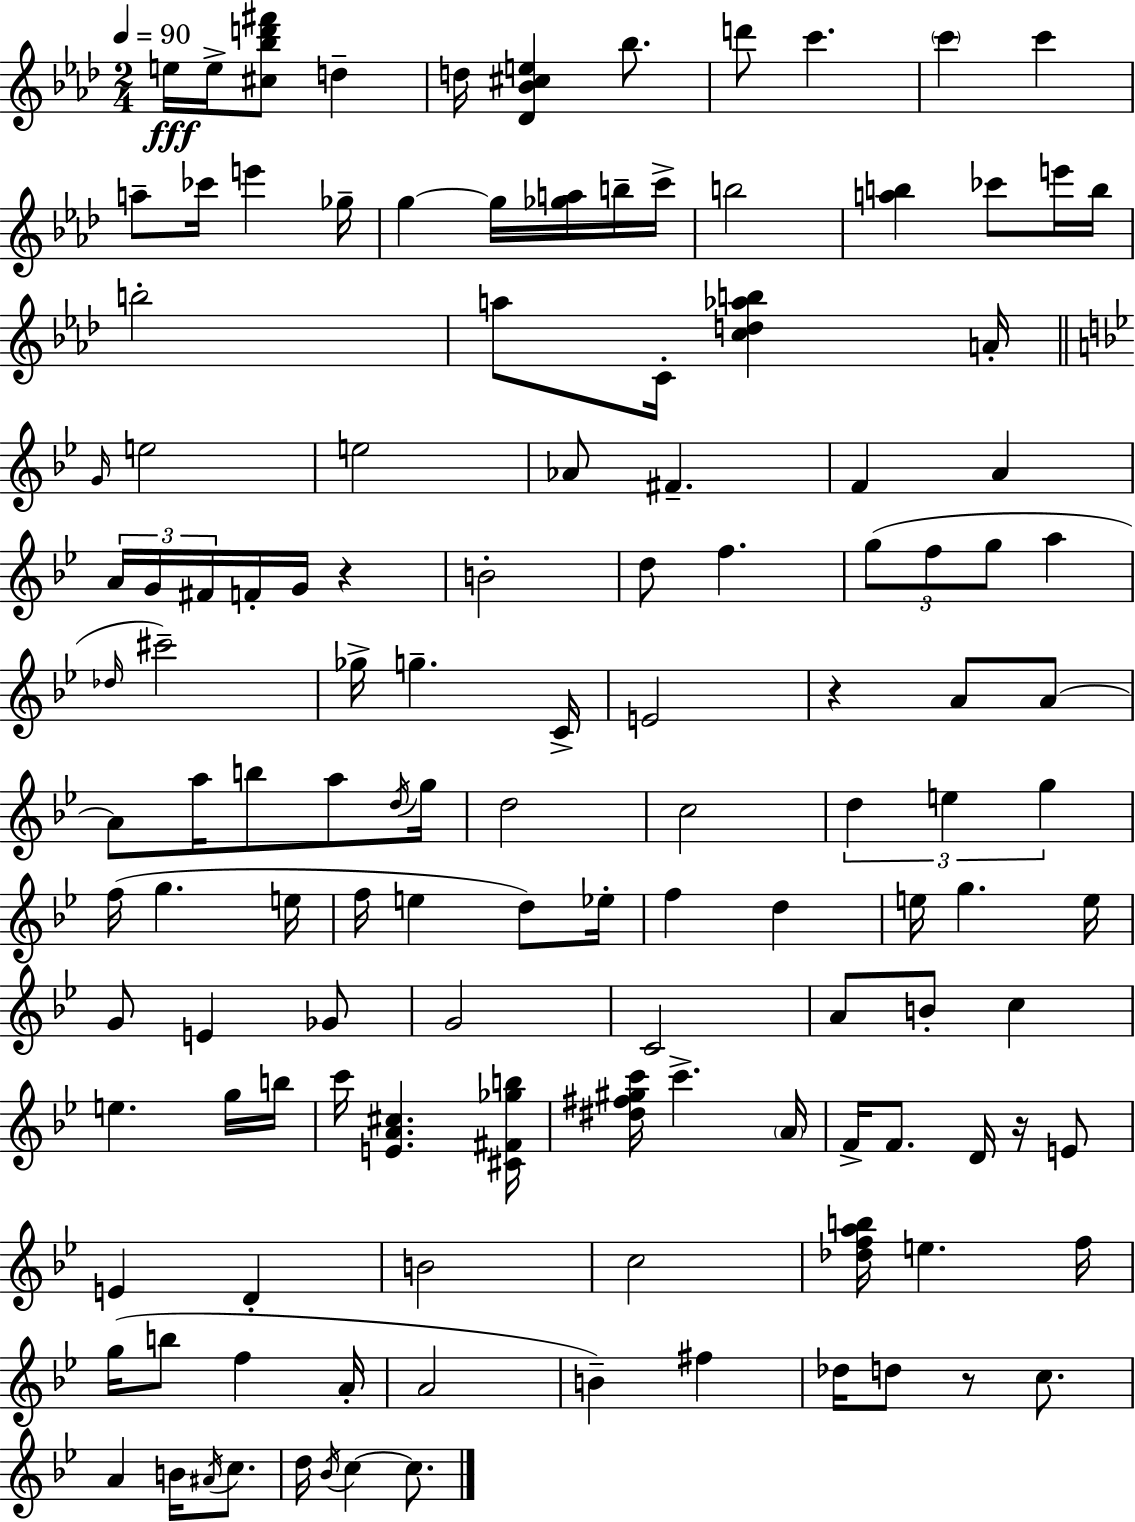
X:1
T:
M:2/4
L:1/8
Q:1/4=90
K:Fm
!fff!=e/2 !accent!=e/2 [^cb=d'^f'] !tenuto!=d2 | =d/2 [_DB^c=e]2 b3/2 | =d' c'3 | c'2 c'2 |
!tenuto!=a _c'/2 =e'2 !tenuto!_g/2 | g2- g/2 [_g=a]/2 !tenuto!=b/2 !accent!c'/2 | =b4 | [=a=b]2 _c' =e'/2 =b/2 |
.=b4 | =a .C/2 [c=d_a=b]2 .=A/2 ||
K:Bb
{G/2} =e4 | =e4 | _A !tenuto!^F3 | F2 A2 |
(3A/2 G/2 ^F/2 .=F/2 G/2 z2 | .=B4 | d f3 | (3(g f g a2 |
{_d/2} !tenuto!^c'4) | !accent!_g/2 !tenuto!=g3 !accent!C/2 | =E4 | z2 A A- |
A a/2 =b a {/d/2} g/2 | d4 | c4 | (3d2 =e2 g2 |
(f/2 g3 =e/2 | f/2 =e2 d) ._e/2 | f2 d2 | =e/2 g3 =e/2 |
G =E2 _G | G4 | C4 | A .=B c2 |
=e3 g/2 =b/2 | c'/2 [=EA^c]3 [^C^F_g=b]/2 | [^d^f^gc']/2 !accent!c'3 A/2 | !accent!F/2 F3/2 D/2 z/2 =E |
=E2 .D2 | =B4 | c4 | [_dfa=b]/2 =e3 f/2 |
(g/2 =b f2 .A/2 | A4 | !tenuto!=B2) ^f2 | _d/2 =d z c3/2 |
A2 =B/2 {/^A/2} c3/2 | d/2 {/B/2} c2- c3/2 |]